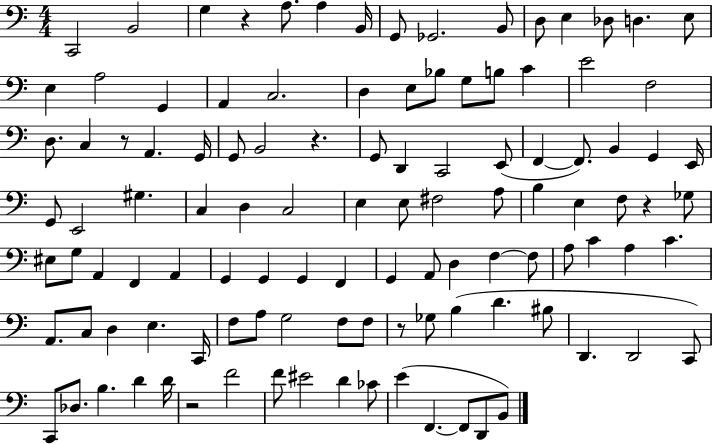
C2/h B2/h G3/q R/q A3/e. A3/q B2/s G2/e Gb2/h. B2/e D3/e E3/q Db3/e D3/q. E3/e E3/q A3/h G2/q A2/q C3/h. D3/q E3/e Bb3/e G3/e B3/e C4/q E4/h F3/h D3/e. C3/q R/e A2/q. G2/s G2/e B2/h R/q. G2/e D2/q C2/h E2/e F2/q F2/e. B2/q G2/q E2/s G2/e E2/h G#3/q. C3/q D3/q C3/h E3/q E3/e F#3/h A3/e B3/q E3/q F3/e R/q Gb3/e E#3/e G3/e A2/q F2/q A2/q G2/q G2/q G2/q F2/q G2/q A2/e D3/q F3/q F3/e A3/e C4/q A3/q C4/q. A2/e. C3/e D3/q E3/q. C2/s F3/e A3/e G3/h F3/e F3/e R/e Gb3/e B3/q D4/q. B#3/e D2/q. D2/h C2/e C2/e Db3/e. B3/q. D4/q D4/s R/h F4/h F4/e E#4/h D4/q Cb4/e E4/q F2/q. F2/e D2/e B2/e